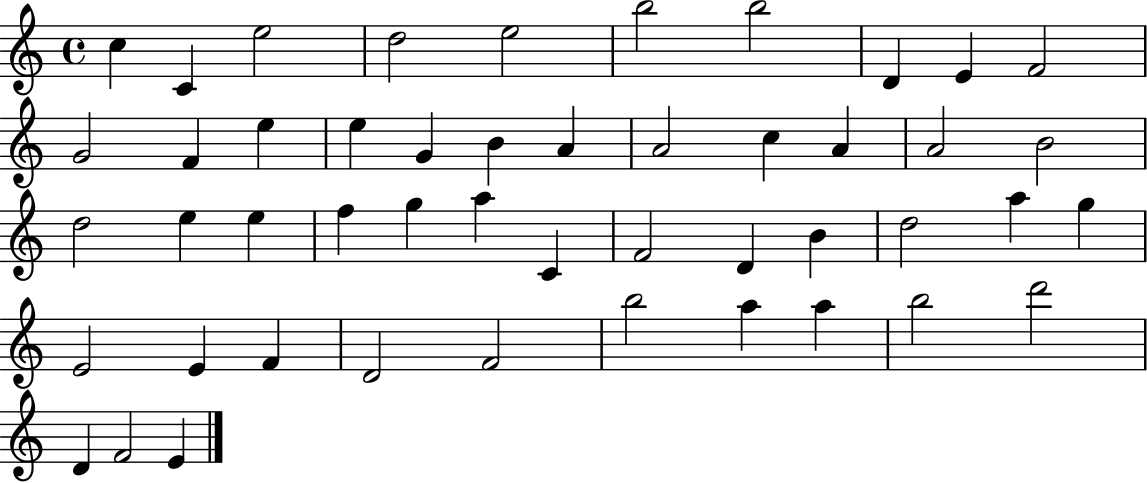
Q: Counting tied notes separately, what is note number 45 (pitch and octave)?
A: D6